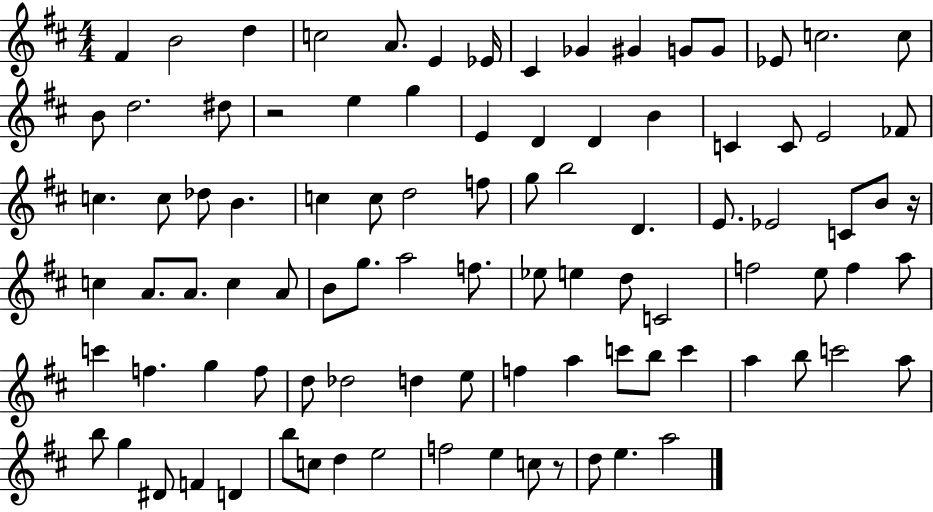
{
  \clef treble
  \numericTimeSignature
  \time 4/4
  \key d \major
  fis'4 b'2 d''4 | c''2 a'8. e'4 ees'16 | cis'4 ges'4 gis'4 g'8 g'8 | ees'8 c''2. c''8 | \break b'8 d''2. dis''8 | r2 e''4 g''4 | e'4 d'4 d'4 b'4 | c'4 c'8 e'2 fes'8 | \break c''4. c''8 des''8 b'4. | c''4 c''8 d''2 f''8 | g''8 b''2 d'4. | e'8. ees'2 c'8 b'8 r16 | \break c''4 a'8. a'8. c''4 a'8 | b'8 g''8. a''2 f''8. | ees''8 e''4 d''8 c'2 | f''2 e''8 f''4 a''8 | \break c'''4 f''4. g''4 f''8 | d''8 des''2 d''4 e''8 | f''4 a''4 c'''8 b''8 c'''4 | a''4 b''8 c'''2 a''8 | \break b''8 g''4 dis'8 f'4 d'4 | b''8 c''8 d''4 e''2 | f''2 e''4 c''8 r8 | d''8 e''4. a''2 | \break \bar "|."
}